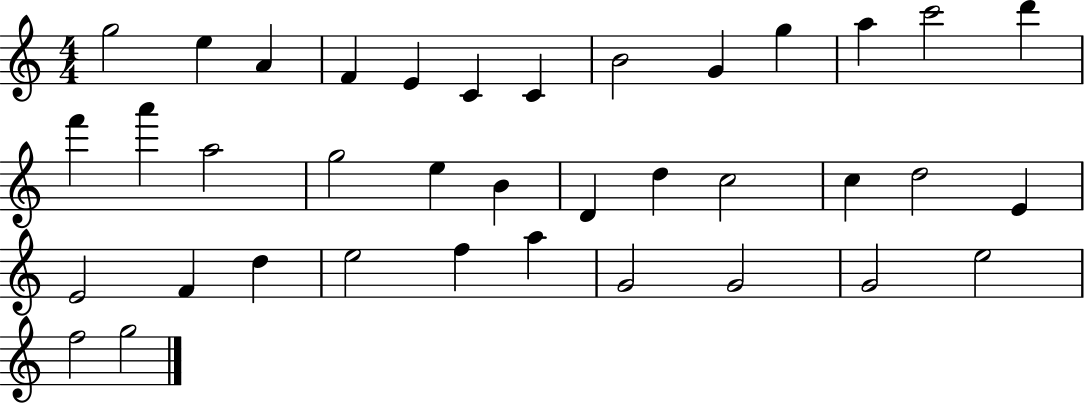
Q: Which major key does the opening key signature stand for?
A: C major